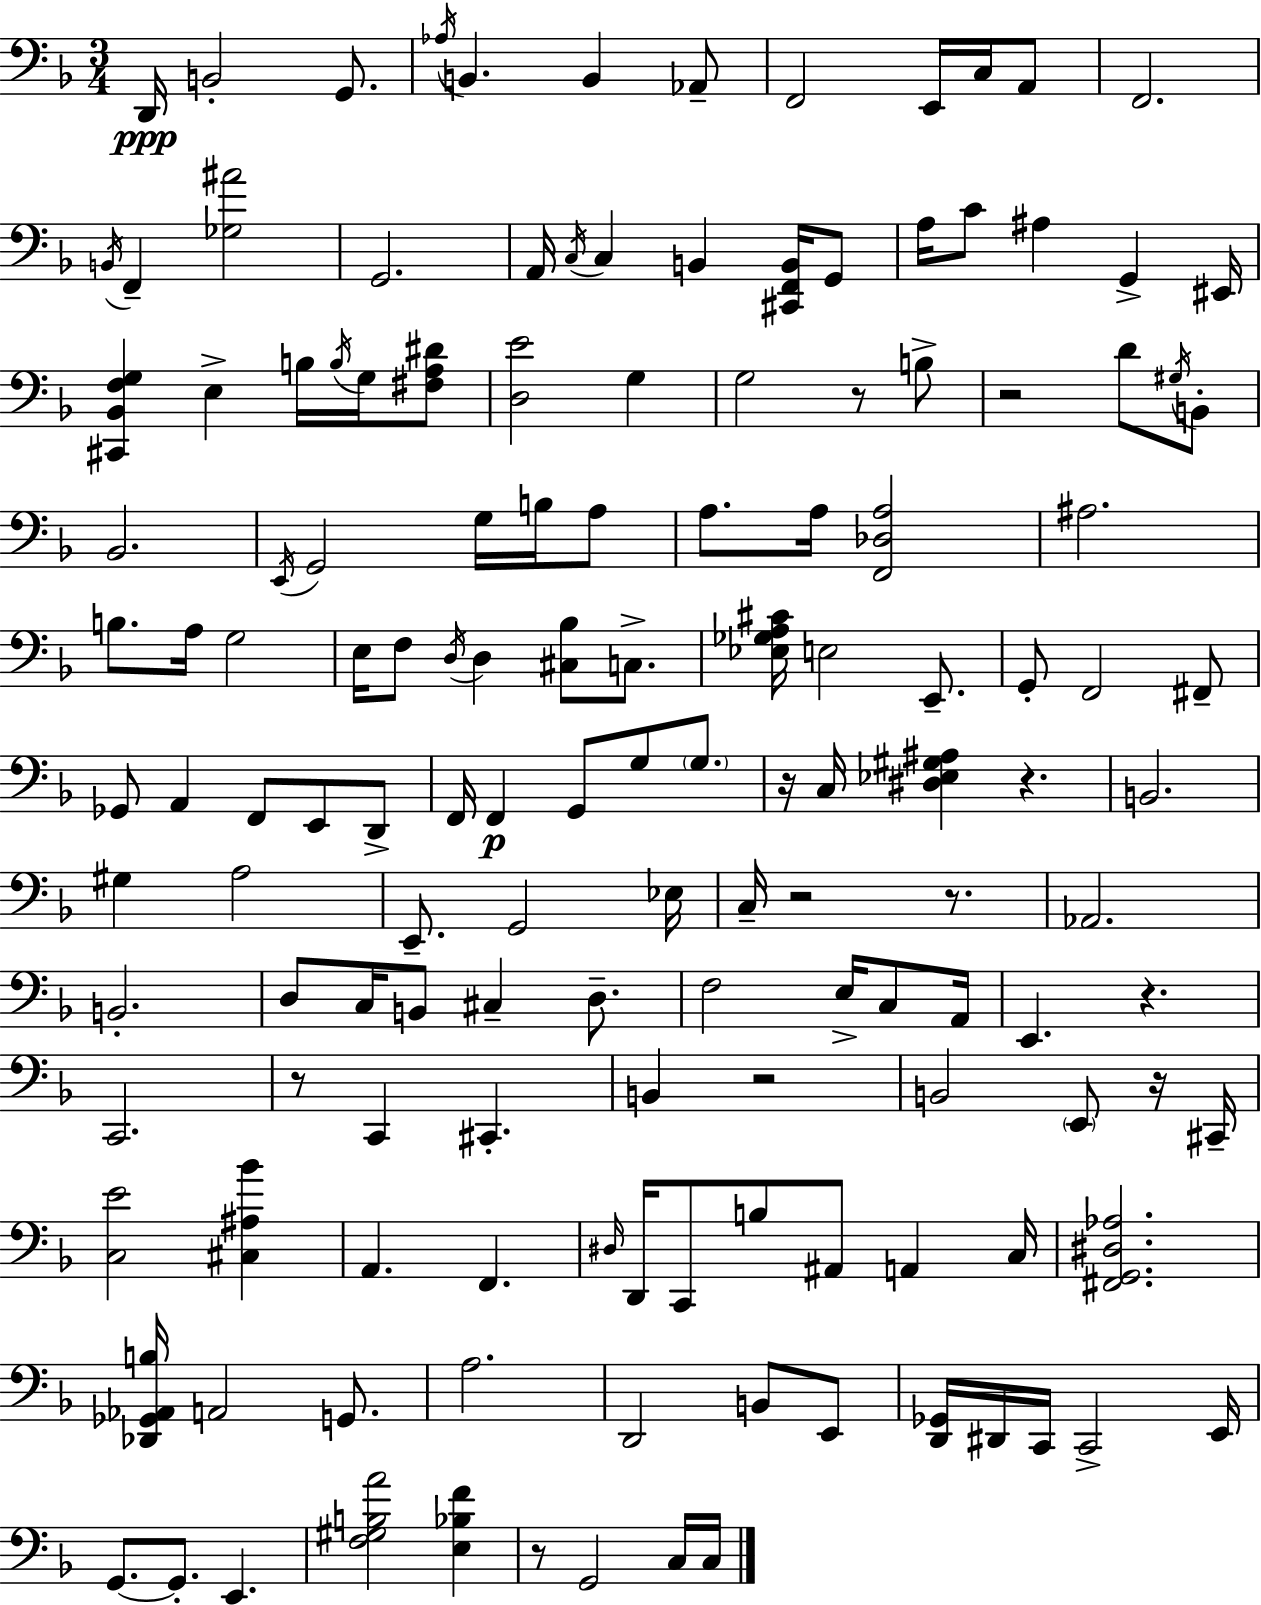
D2/s B2/h G2/e. {Ab3/s} B2/q. B2/q Ab2/e F2/h E2/s C3/s A2/e F2/h. {B2/s} F2/q [Gb3,A#4]/h G2/h. A2/s {C3/s} C3/q B2/q [C#2,F2,B2]/s G2/e A3/s C4/e A#3/q G2/q E#2/s [C#2,Bb2,F3,G3]/q E3/q B3/s {B3/s} G3/s [F#3,A3,D#4]/e [D3,E4]/h G3/q G3/h R/e B3/e R/h D4/e {G#3/s} B2/e Bb2/h. {E2/s} G2/h G3/s B3/s A3/e A3/e. A3/s [F2,Db3,A3]/h A#3/h. B3/e. A3/s G3/h E3/s F3/e {D3/s} D3/q [C#3,Bb3]/e C3/e. [Eb3,Gb3,A3,C#4]/s E3/h E2/e. G2/e F2/h F#2/e Gb2/e A2/q F2/e E2/e D2/e F2/s F2/q G2/e G3/e G3/e. R/s C3/s [D#3,Eb3,G#3,A#3]/q R/q. B2/h. G#3/q A3/h E2/e. G2/h Eb3/s C3/s R/h R/e. Ab2/h. B2/h. D3/e C3/s B2/e C#3/q D3/e. F3/h E3/s C3/e A2/s E2/q. R/q. C2/h. R/e C2/q C#2/q. B2/q R/h B2/h E2/e R/s C#2/s [C3,E4]/h [C#3,A#3,Bb4]/q A2/q. F2/q. {D#3/s} D2/s C2/e B3/e A#2/e A2/q C3/s [F#2,G2,D#3,Ab3]/h. [Db2,Gb2,Ab2,B3]/s A2/h G2/e. A3/h. D2/h B2/e E2/e [D2,Gb2]/s D#2/s C2/s C2/h E2/s G2/e. G2/e. E2/q. [F3,G#3,B3,A4]/h [E3,Bb3,F4]/q R/e G2/h C3/s C3/s